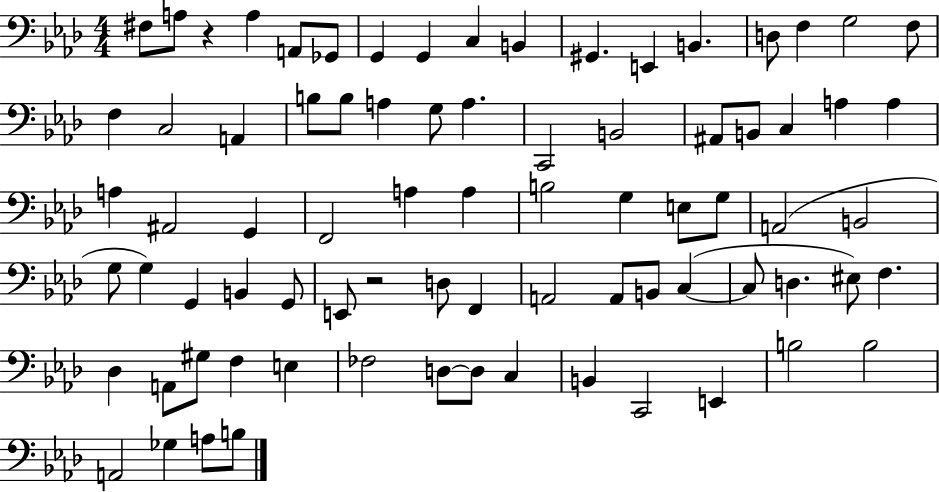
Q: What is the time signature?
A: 4/4